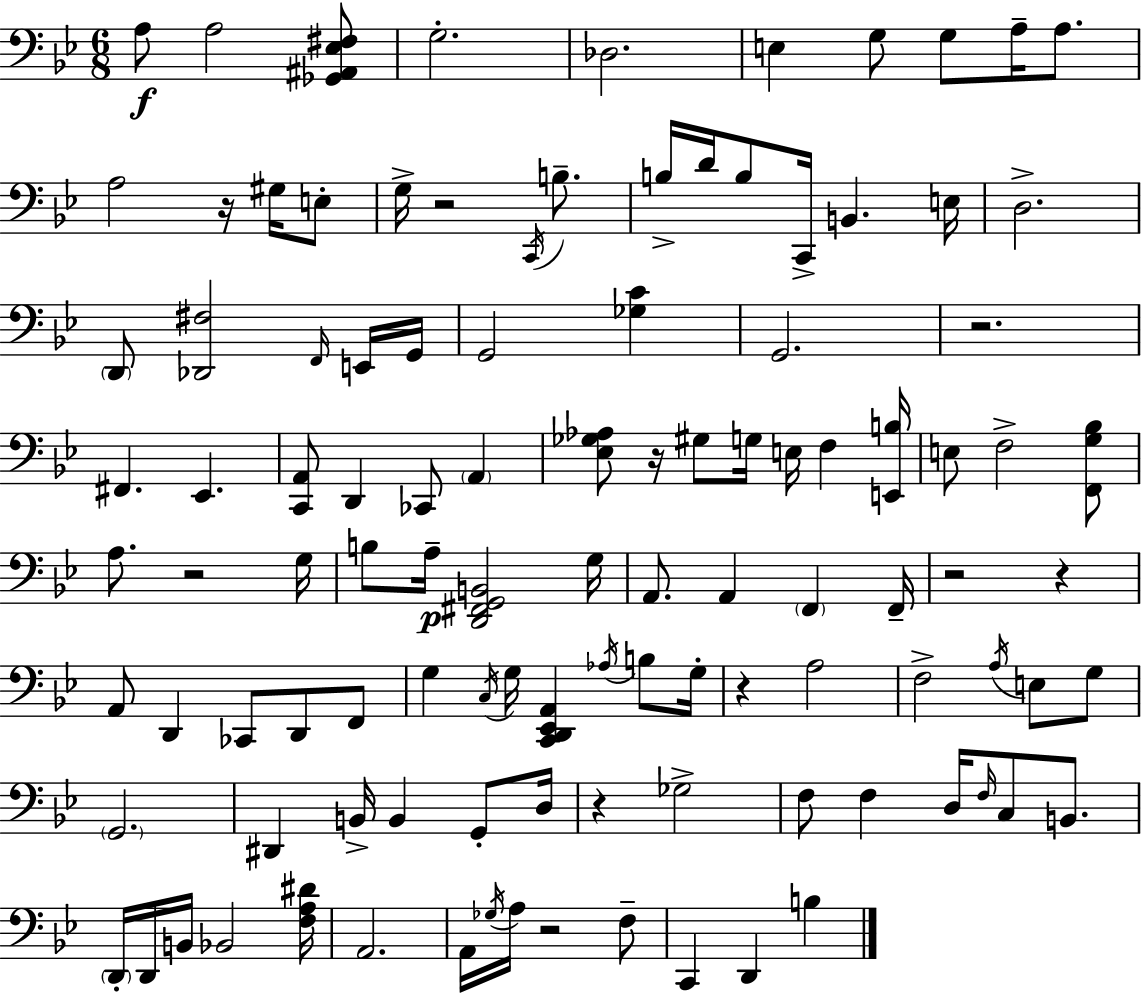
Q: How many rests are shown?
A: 10